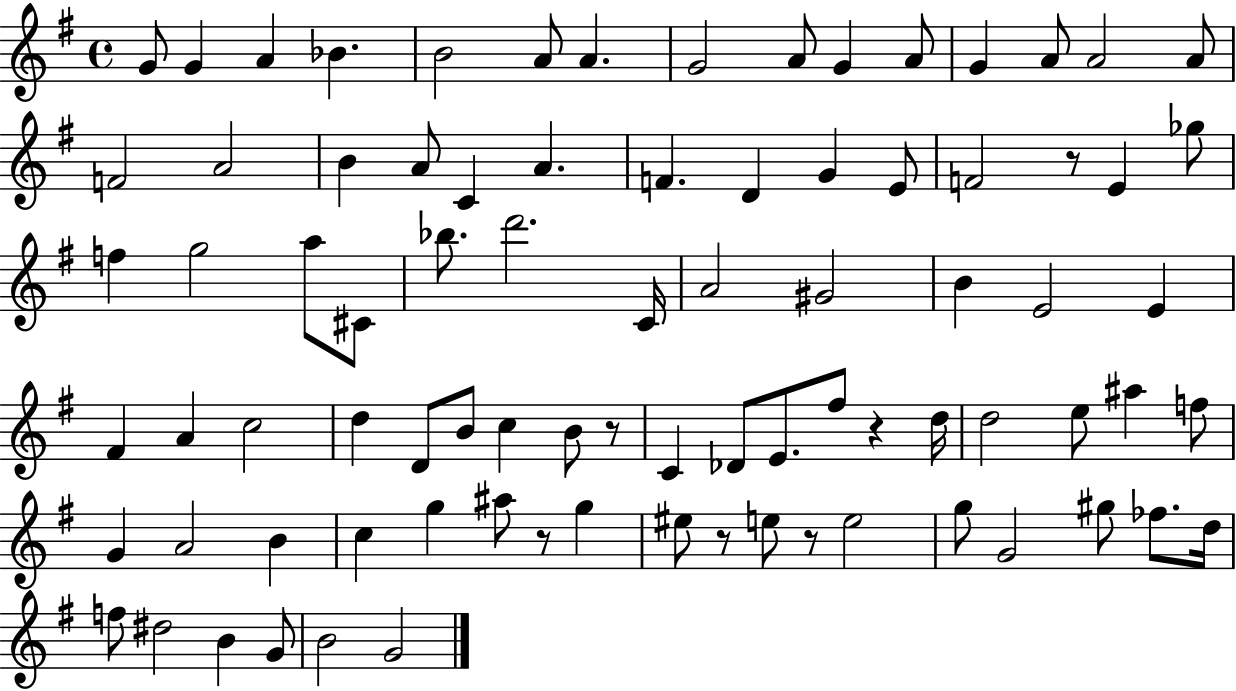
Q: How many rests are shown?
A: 6